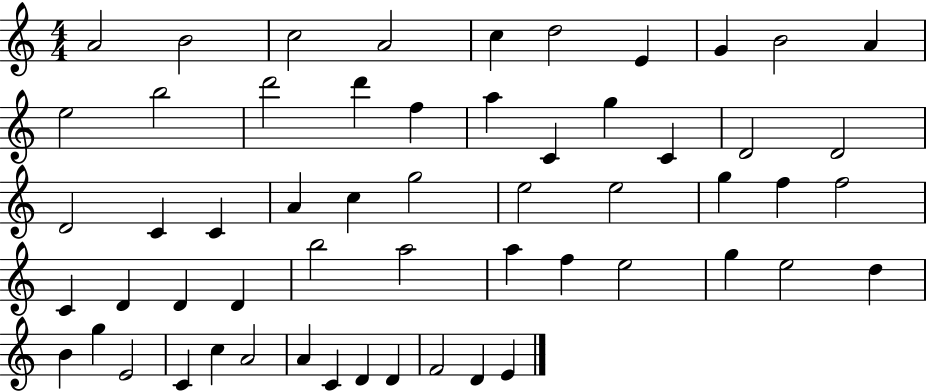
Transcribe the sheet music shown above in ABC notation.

X:1
T:
M:4/4
L:1/8
K:C
A4 B4 | c4 A4 | c2 d4 E2 | G2 B4 A2 |
e4 b4 | d'4 d'2 f2 | a2 C2 g2 C2 | D4 D4 |
D4 C2 C2 | A2 c2 g4 | e4 e4 | g2 f2 f4 |
C2 D2 D2 D2 | b4 a4 | a2 f2 e4 | g2 e4 d2 |
B2 g2 E4 | C2 c2 A4 | A2 C2 D2 D2 | F4 D2 E2 |]